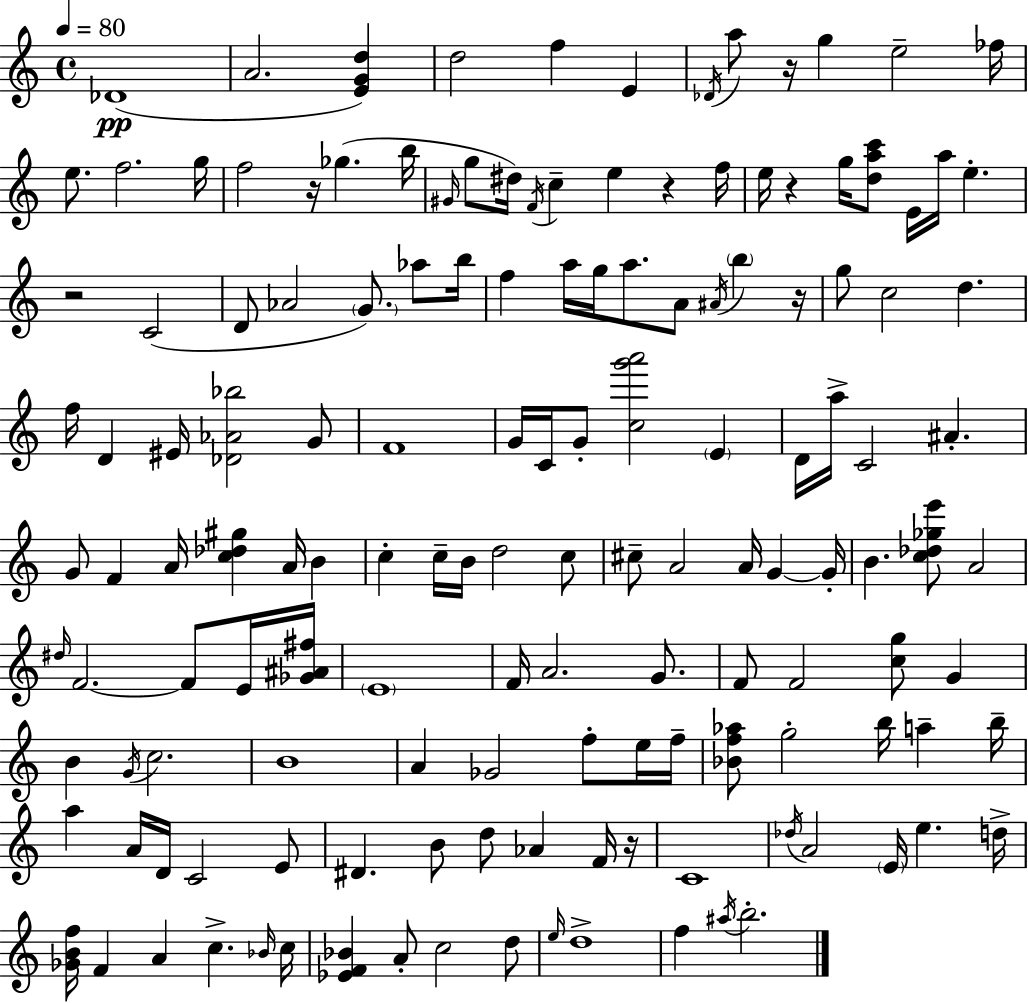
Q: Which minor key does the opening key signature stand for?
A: A minor